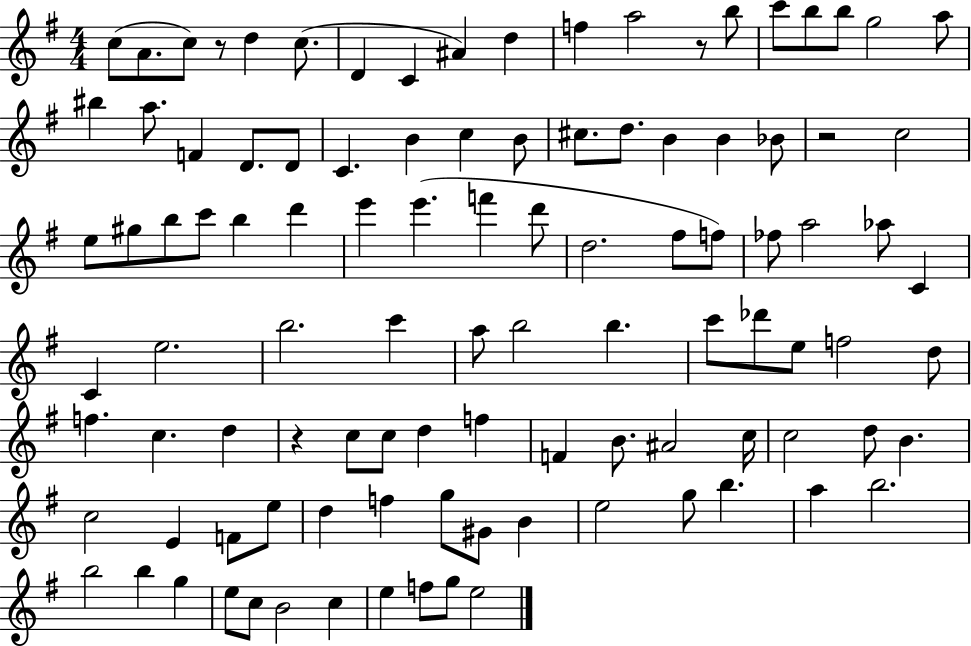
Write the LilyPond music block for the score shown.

{
  \clef treble
  \numericTimeSignature
  \time 4/4
  \key g \major
  c''8( a'8. c''8) r8 d''4 c''8.( | d'4 c'4 ais'4) d''4 | f''4 a''2 r8 b''8 | c'''8 b''8 b''8 g''2 a''8 | \break bis''4 a''8. f'4 d'8. d'8 | c'4. b'4 c''4 b'8 | cis''8. d''8. b'4 b'4 bes'8 | r2 c''2 | \break e''8 gis''8 b''8 c'''8 b''4 d'''4 | e'''4 e'''4.( f'''4 d'''8 | d''2. fis''8 f''8) | fes''8 a''2 aes''8 c'4 | \break c'4 e''2. | b''2. c'''4 | a''8 b''2 b''4. | c'''8 des'''8 e''8 f''2 d''8 | \break f''4. c''4. d''4 | r4 c''8 c''8 d''4 f''4 | f'4 b'8. ais'2 c''16 | c''2 d''8 b'4. | \break c''2 e'4 f'8 e''8 | d''4 f''4 g''8 gis'8 b'4 | e''2 g''8 b''4. | a''4 b''2. | \break b''2 b''4 g''4 | e''8 c''8 b'2 c''4 | e''4 f''8 g''8 e''2 | \bar "|."
}